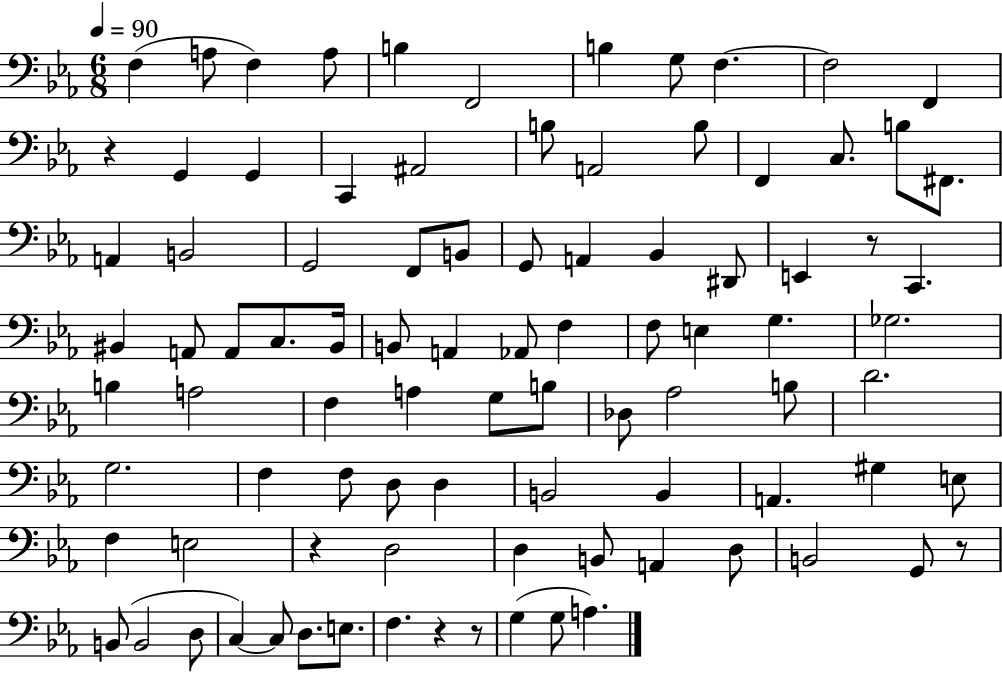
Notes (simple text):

F3/q A3/e F3/q A3/e B3/q F2/h B3/q G3/e F3/q. F3/h F2/q R/q G2/q G2/q C2/q A#2/h B3/e A2/h B3/e F2/q C3/e. B3/e F#2/e. A2/q B2/h G2/h F2/e B2/e G2/e A2/q Bb2/q D#2/e E2/q R/e C2/q. B#2/q A2/e A2/e C3/e. B#2/s B2/e A2/q Ab2/e F3/q F3/e E3/q G3/q. Gb3/h. B3/q A3/h F3/q A3/q G3/e B3/e Db3/e Ab3/h B3/e D4/h. G3/h. F3/q F3/e D3/e D3/q B2/h B2/q A2/q. G#3/q E3/e F3/q E3/h R/q D3/h D3/q B2/e A2/q D3/e B2/h G2/e R/e B2/e B2/h D3/e C3/q C3/e D3/e. E3/e. F3/q. R/q R/e G3/q G3/e A3/q.